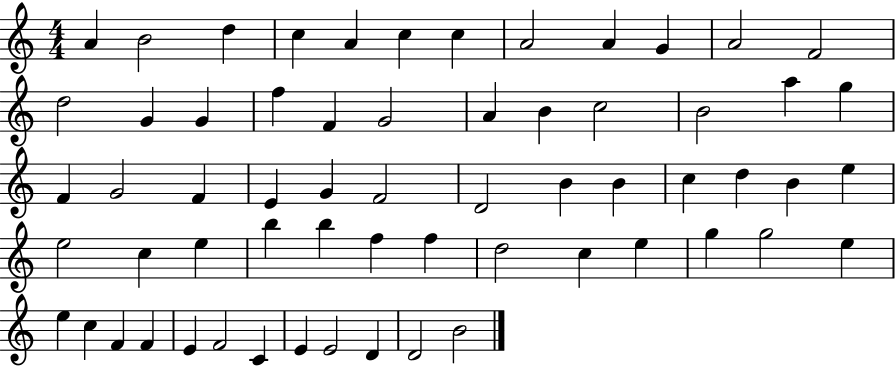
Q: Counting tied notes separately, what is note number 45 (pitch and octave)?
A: D5